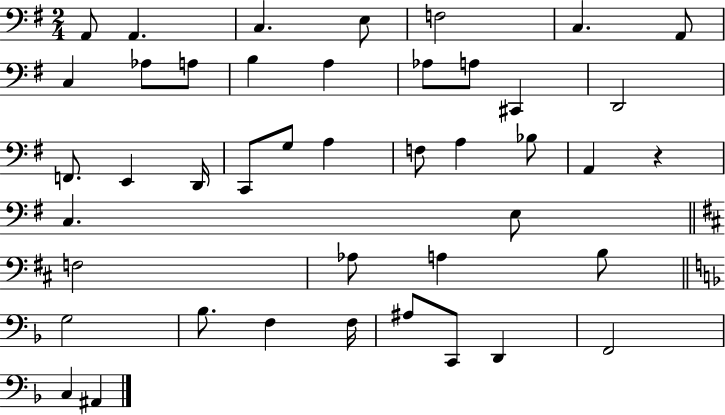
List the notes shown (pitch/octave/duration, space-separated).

A2/e A2/q. C3/q. E3/e F3/h C3/q. A2/e C3/q Ab3/e A3/e B3/q A3/q Ab3/e A3/e C#2/q D2/h F2/e. E2/q D2/s C2/e G3/e A3/q F3/e A3/q Bb3/e A2/q R/q C3/q. E3/e F3/h Ab3/e A3/q B3/e G3/h Bb3/e. F3/q F3/s A#3/e C2/e D2/q F2/h C3/q A#2/q